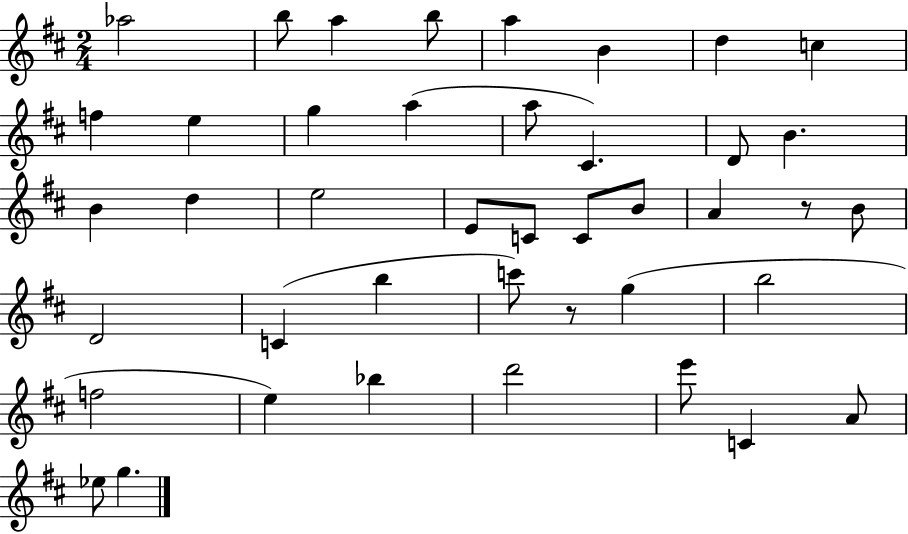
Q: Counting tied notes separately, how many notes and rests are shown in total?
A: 42